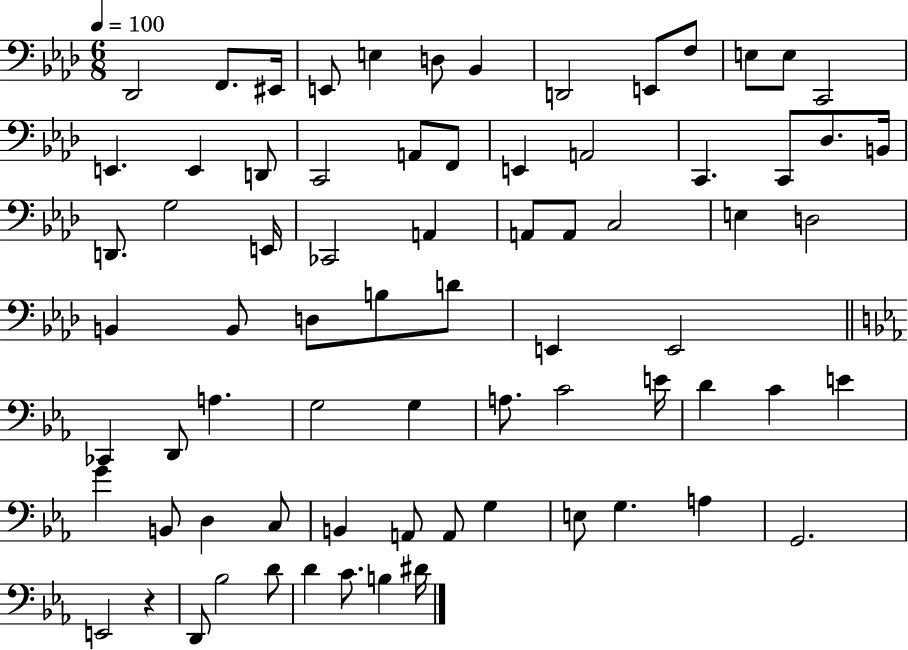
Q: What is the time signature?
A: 6/8